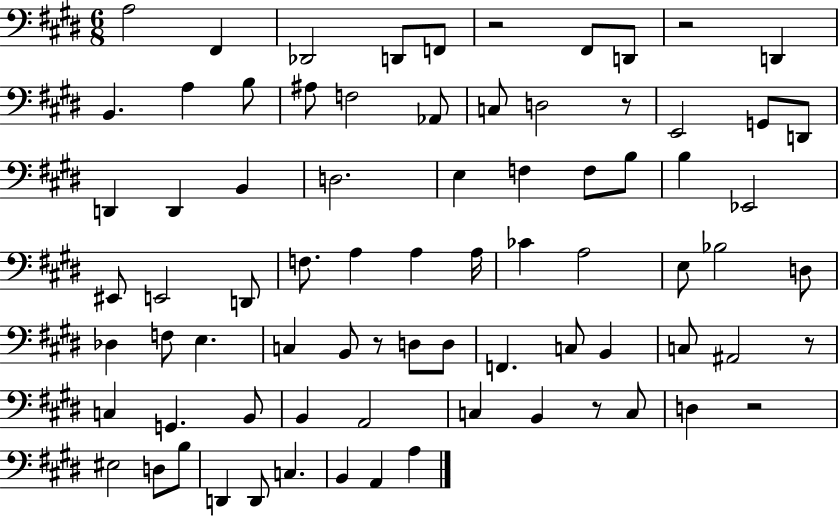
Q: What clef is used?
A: bass